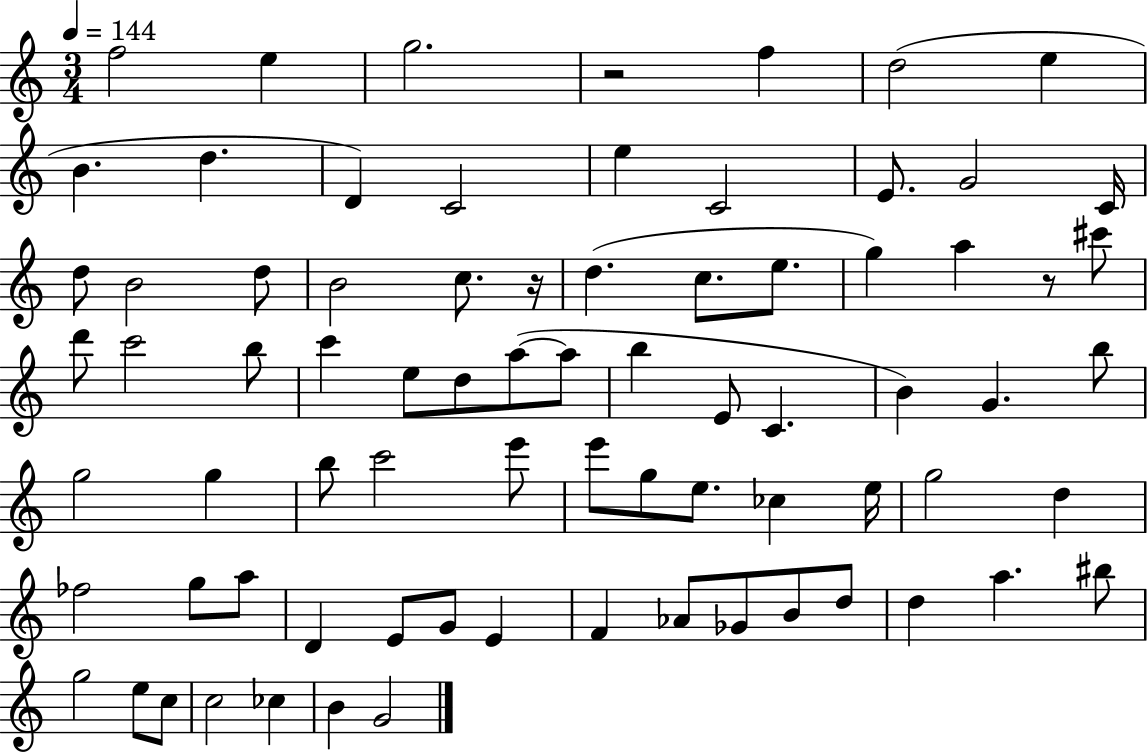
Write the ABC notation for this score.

X:1
T:
M:3/4
L:1/8
Q:1/4=144
K:C
f4 e2 | g6 | z4 f2 | (d4 e2 |
B3 d3 | D2) C4 | e2 C4 | E3/2 G4 C/2 |
d B4 d | B4 c3/2 z/2 | (d3 c3/2 e3/2 | g2) a2 z ^c' |
d' c'4 b | c'2 e d (a- a | b2 E C3 | B2) G3 b |
g4 g2 | b c'4 e' | e' g e3/2 _c2 e/2 | g4 d2 |
_f4 g a | D2 E G E2 | F2 _A _G B d | d2 a3 ^b |
g4 e c | c4 _c2 | B2 G4 |]